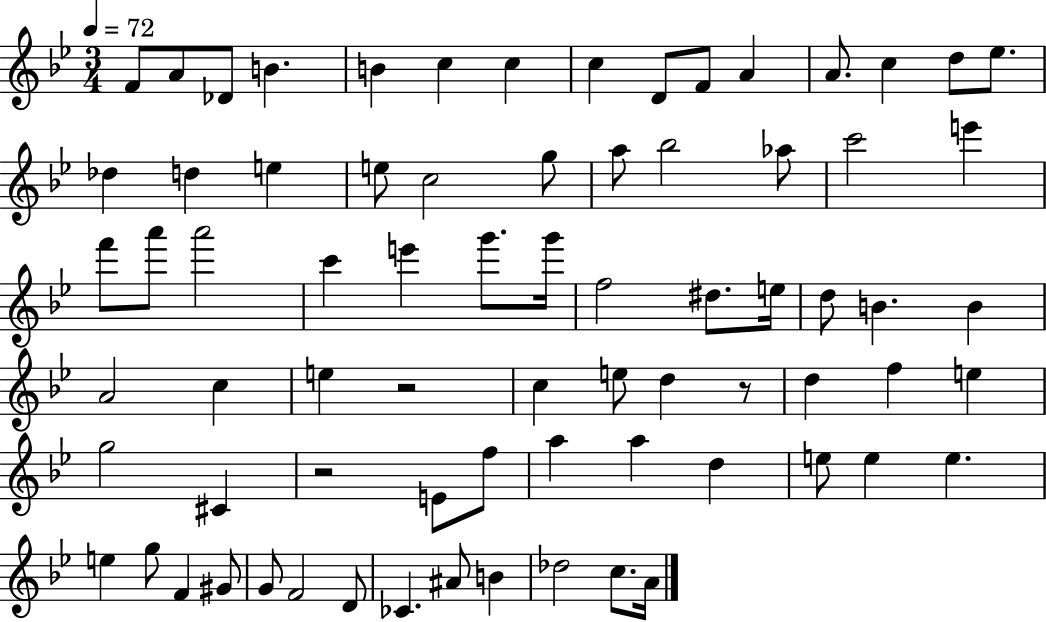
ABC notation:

X:1
T:
M:3/4
L:1/8
Q:1/4=72
K:Bb
F A _D =B3 | =B2 c2 c2 | c2 D F A2 | A3/2 c2 d e3/2 |
_d2 =d2 =e2 | =e c4 g | a b4 _a | c'4 =e'2 |
f' a' a'4 | c'2 =e'2 g'3/2 g'/2 | f4 ^d3/2 =e/2 | d =B3 =B2 |
A4 c2 | =e2 z4 | c2 =e d2 z | d2 f2 =e2 |
g4 ^C2 | z4 =E f | a2 a2 d2 | =e =e2 =e3 |
=e2 g F2 ^G | G F4 D | _C3 ^A =B2 | _d4 c3/2 A/2 |]